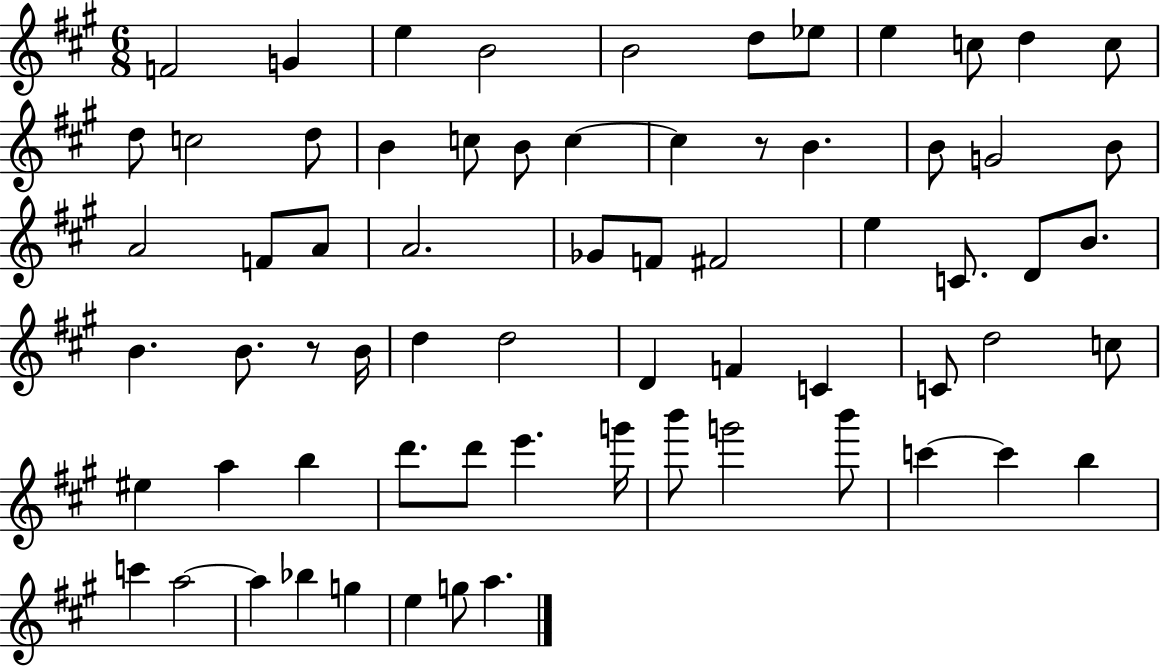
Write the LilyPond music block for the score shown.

{
  \clef treble
  \numericTimeSignature
  \time 6/8
  \key a \major
  f'2 g'4 | e''4 b'2 | b'2 d''8 ees''8 | e''4 c''8 d''4 c''8 | \break d''8 c''2 d''8 | b'4 c''8 b'8 c''4~ | c''4 r8 b'4. | b'8 g'2 b'8 | \break a'2 f'8 a'8 | a'2. | ges'8 f'8 fis'2 | e''4 c'8. d'8 b'8. | \break b'4. b'8. r8 b'16 | d''4 d''2 | d'4 f'4 c'4 | c'8 d''2 c''8 | \break eis''4 a''4 b''4 | d'''8. d'''8 e'''4. g'''16 | b'''8 g'''2 b'''8 | c'''4~ c'''4 b''4 | \break c'''4 a''2~ | a''4 bes''4 g''4 | e''4 g''8 a''4. | \bar "|."
}